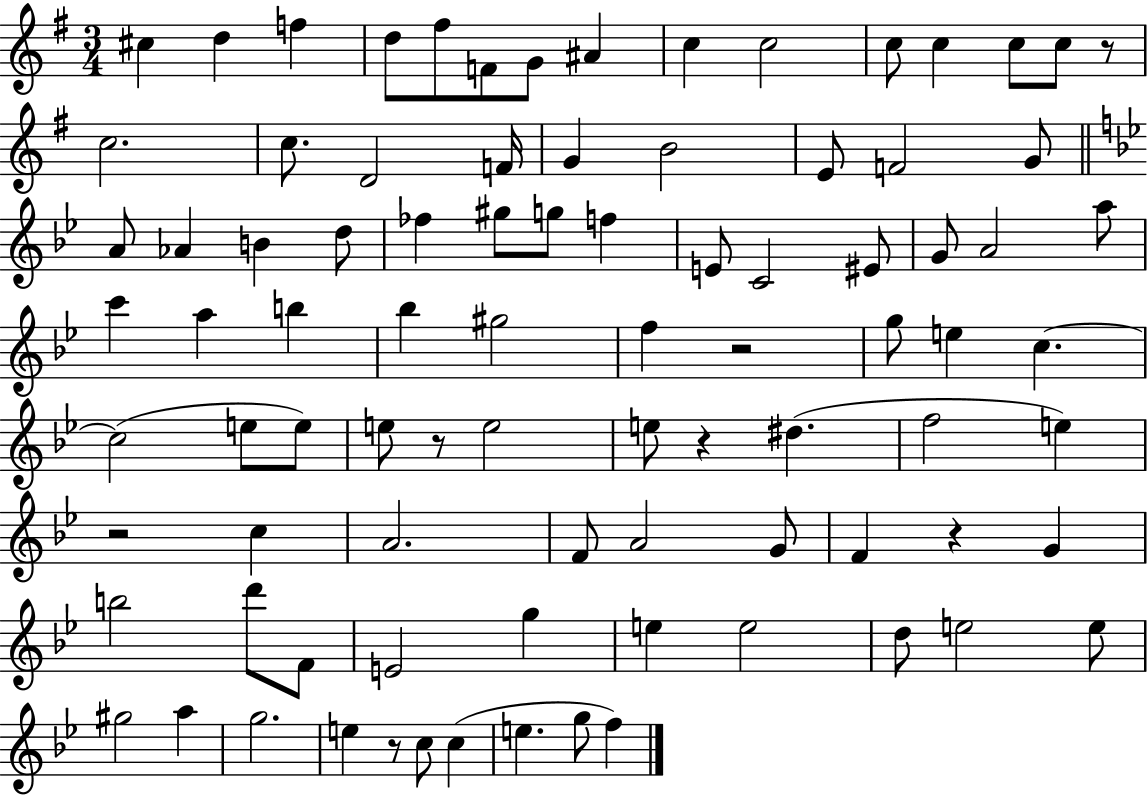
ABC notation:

X:1
T:
M:3/4
L:1/8
K:G
^c2 d2 =f2 | d f =F G ^A2 | c2 c4 | c c2 c c z |
c6 | c3/2 D4 =F/2 | G2 B4 | E =F4 G ||
K:Bb
A _A2 =B2 d | _f2 ^g =g =f2 | =E C4 ^E | G A4 a |
c'2 a2 =b2 | b2 ^g4 | f2 z4 | g =e2 c3- |
(c4 =e =e) | =e z =e4 | =e z2 (^d3 | f4 =e2) |
z4 c2 | A6 | F A4 G | F2 z2 G2 |
=b4 d' F | =E4 g2 | =e2 =e4 | d =e4 =e |
^g4 a2 | g6 | =e2 z c (c2 | =e3 g f2) |]